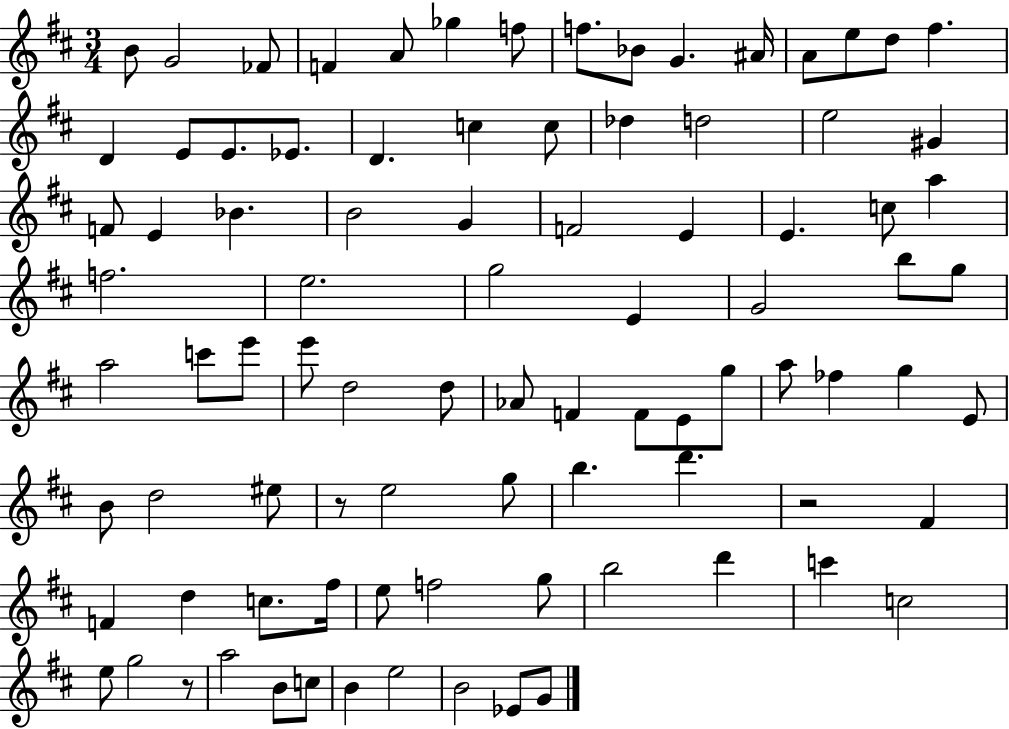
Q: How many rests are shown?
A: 3